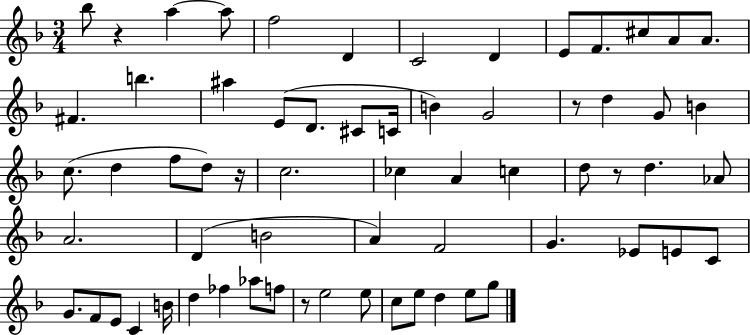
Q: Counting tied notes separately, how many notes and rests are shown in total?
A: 65